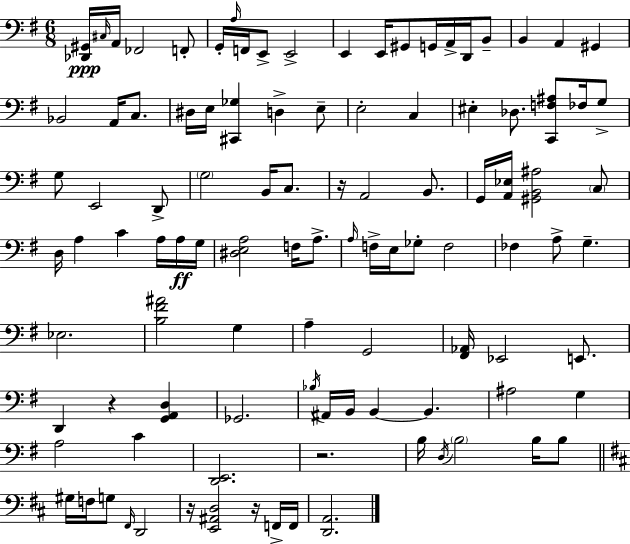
X:1
T:
M:6/8
L:1/8
K:G clef=bass
!ppp![_D,,^G,,]/2 {^C,/2} A,,/2 _F,,4 .=F,, | .G,,/2 {A,/2} =F,,/2 !accent!E,, !accent!E,,4 | E,,2 E,,/2 ^G,, =G,,/2 !accent!A,,/2 D,,/2 !tenuto!B,, | B,,2 A,,2 ^G,,2 |
_B,,4 A,,/2 C,3/2 | ^D,/2 E,/2 [^C,,_G,]2 !accent!=D,2 !tenuto!E, | .E,4 C,2 | .^E,2 _D,3/2 [C,,=F,^A,] _F,/2 !accent!G, |
G, E,,4 !accent!D,, | G,4 B,,/2 C,3/2 | z/2 A,,4 B,,3/2 | G,,/2 [A,,_E,]/2 [^G,,B,,^A,]4 C, |
D,/2 A,2 C2 A,/2 !ff!A,/2 G,/2 | [^D,E,A,]4 =F,/2 !accent!A,3/2 | {A,/2} !accent!=F,/2 E,/2 ._G, =F,4 | _F,2 !accent!A, !tenuto!G,3 |
_E,6 | [B,F^A]4 G,2 | !tenuto!A,2 G,,4 | [F,,_A,,]/2 _E,,4 =E,,3/2 |
D,,2 z2 [G,,A,,D,]2 | _G,,6 | {/_B,/2} ^A,,/2 =B,,/2 =B,,2- =B,,3 | ^A,4 G,2 |
A,4 C2 | [D,,E,,]6 | z6 | B,/2 {/D,/2} B,4 B,/2 B, ||
K:D clef=bass
^G,/2 =F,/2 =G, {^F,,/2} D,,4 | z/2 [E,,^A,,D,]4 z/2 !accent!=F,,/2 =F,,/2 | [D,,A,,]6 |]